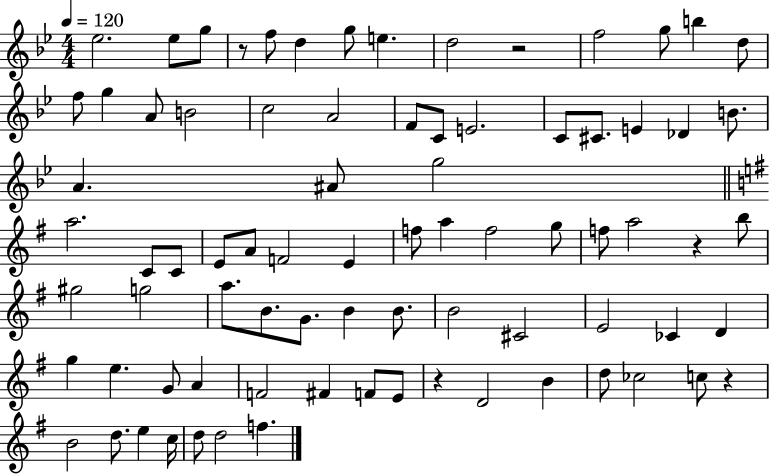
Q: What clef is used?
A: treble